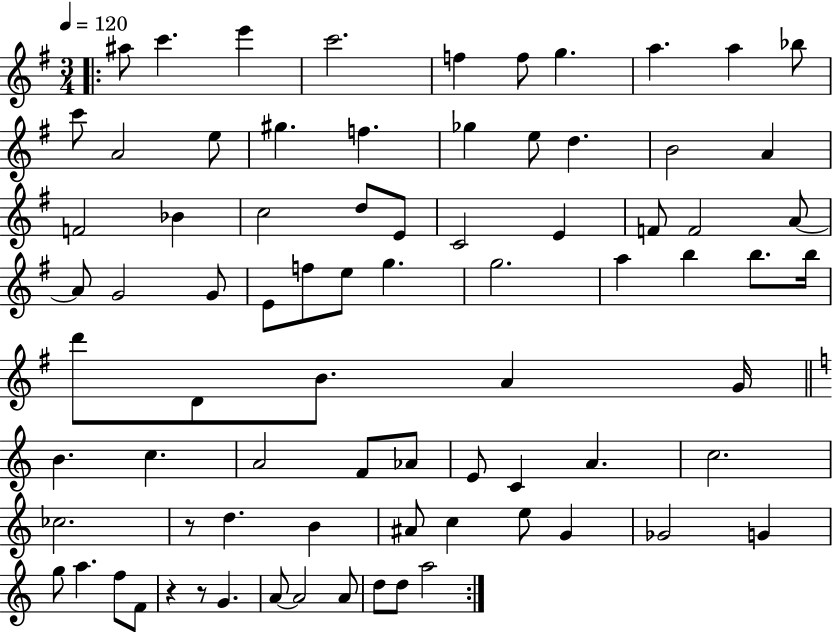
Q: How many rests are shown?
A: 3